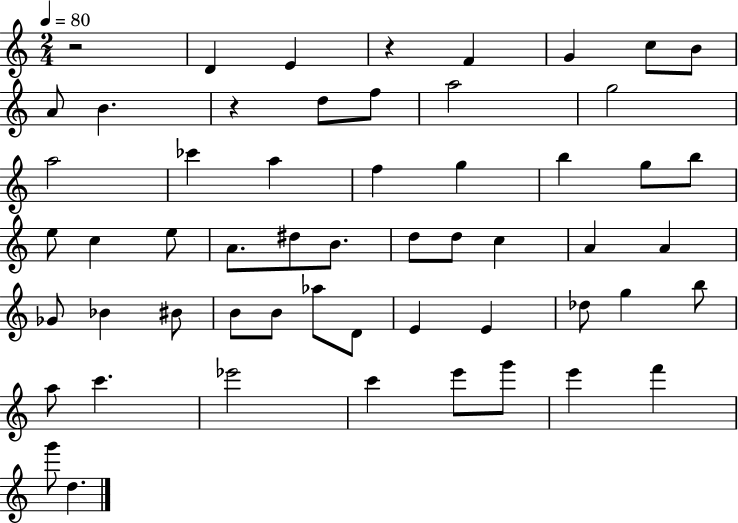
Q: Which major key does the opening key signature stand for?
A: C major